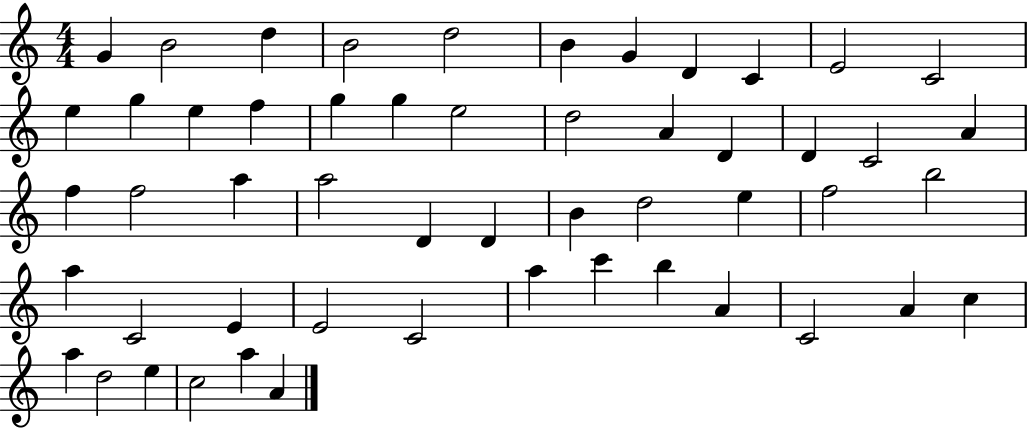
X:1
T:
M:4/4
L:1/8
K:C
G2 B4 d2 | B4 d4 | B2 G2 D2 C2 | E4 C4 |
e2 g2 e2 f2 | g2 g2 e4 | d4 A2 D2 | D2 C4 A2 |
f2 f4 a2 | a4 D2 D2 | B2 d4 e2 | f4 b4 |
a2 C4 E2 | E4 C4 | a2 c'2 b2 A2 | C4 A2 c2 |
a2 d4 e2 | c4 a2 A2 |]